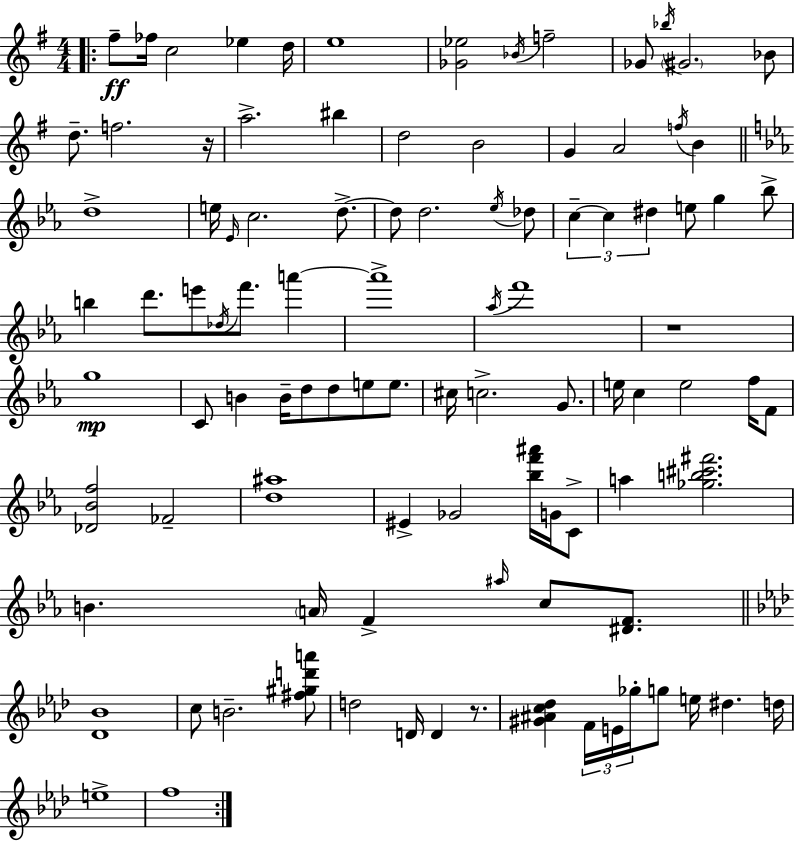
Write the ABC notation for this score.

X:1
T:
M:4/4
L:1/8
K:G
|: !ff!!tenuto!f _f/2 c4 _e2 d/2 | e8 | [_G_e]4 {/_B/2} !tenuto!=f4 | _G {/_b/2} ^G6 _B |
!tenuto!d3/2 =f6 z/2 | !accent!a6 ^b2 | d4 B4 | G2 A4 {/=f/2} B2 ||
K:Eb
!accent!d8 | =e/2 {_E/2} c6 !accent!d3/2- | d d6 {/e/2} _d | (3!tenuto!c2- c2 ^d2 =e g2 !accent!b |
=b2 d'3/2 =e' {/_d/2} f'3/2 =a'2- | !accent!=a'8 | {/a/2} f'8 | z8 |
!mp!g8 | C =B2 !tenuto!=B/2 d d =e =e3/2 | ^c/2 !accent!=c6 G3/2 | =e/2 c2 =e4 f/2 F |
[_DBf]4 !tenuto!_F4 | [d^a]8 | !accent!^E2 _G4 [bf'^a']/2 =G/2 !accent!C | =a2 [_g=b^c'^f']6 |
=B3 =A/2 !accent!F2 {^a/2} c [^DF]3/2 ||
K:Ab
[DB]8 | c !tenuto!=B6 [^f^g=d'=a'] | =d4 =D/2 =D2 z3/2 | [^G^Acd]2 (3F/2 =E/2 ._g/2 =g =e/2 ^d3 =d/2 |
!accent!=e8 | f8 :|